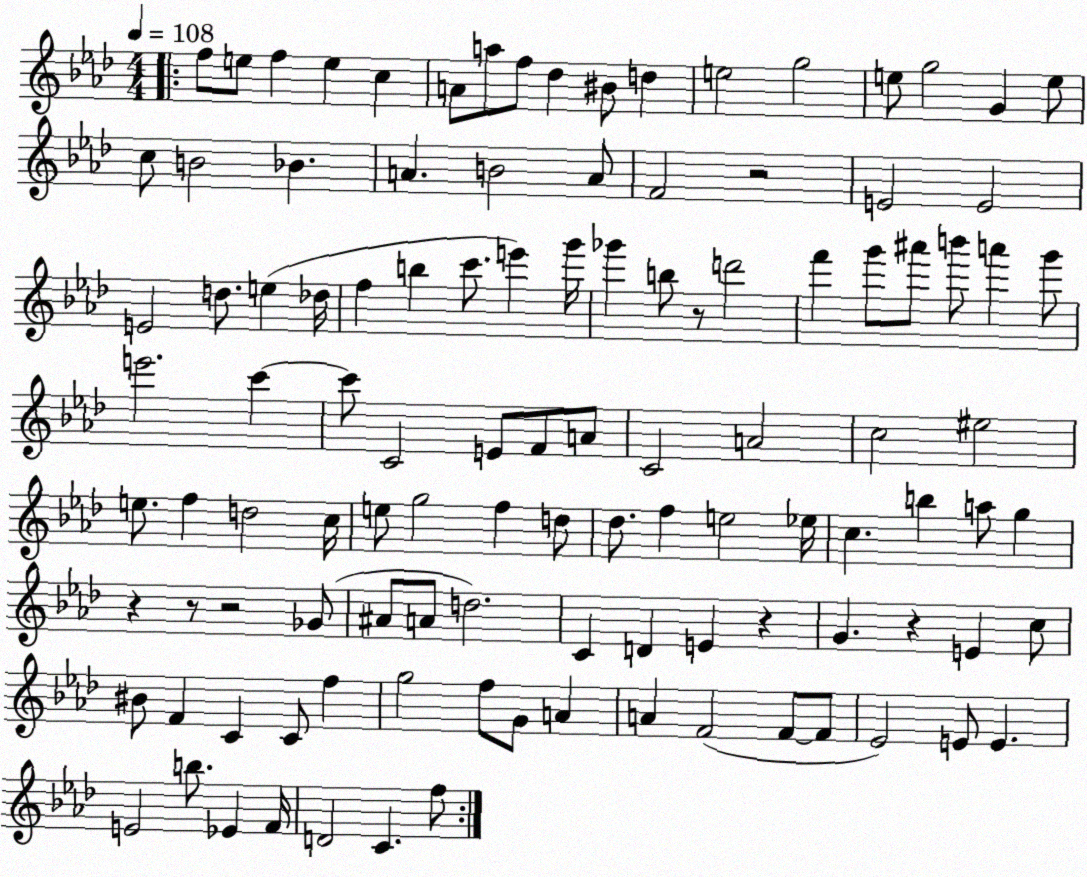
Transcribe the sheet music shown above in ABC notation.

X:1
T:
M:4/4
L:1/8
Q:1/4=108
K:Ab
|: f =e f2 =e2 c2 | =A =a f d2 ^B =d2 | =e4 g4 | =e g4 G2 =e |
c =B4 _B3 | =A3 =B4 =A | F4 z4 | =E4 =E4 |
=E4 =d3/2 (=e2 _d/2 | f2 =b2 c'3/2 =e'2) g'/2 | _g'2 =b z =d'4 | f'2 g' ^a' =b' =a'2 g' |
=e'6 c'2- | c' C4 =E F =A | C4 =A4 | c4 ^e4 |
=e3/2 f2 =d4 c/2 | =e g4 f2 =d | d3/2 f2 =e4 _e/2 | c3 =b2 =a g2 |
z2 z z4 (_G | ^A =A =d6) | C2 =D2 =E2 z2 | G3 z2 =E2 c |
^B F2 C2 C f2 | g4 f G =A2 | =A2 (F4 F- F | E4) =E =E3 |
=E4 =b3/2 _E2 F/2 | =D4 C3 f :|